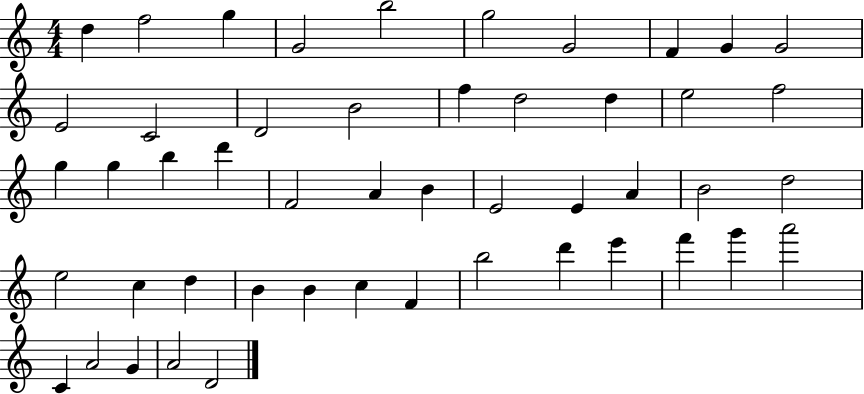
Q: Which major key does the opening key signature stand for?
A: C major